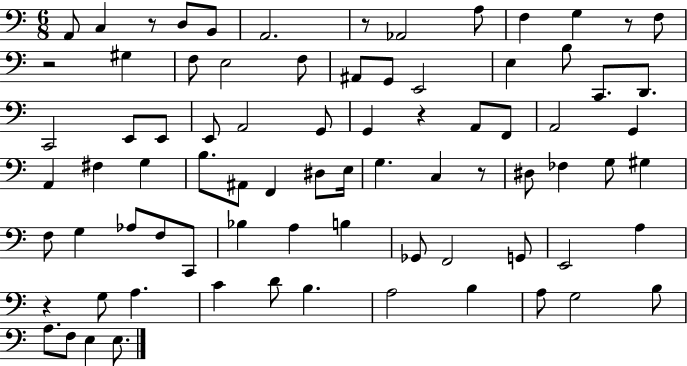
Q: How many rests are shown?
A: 7